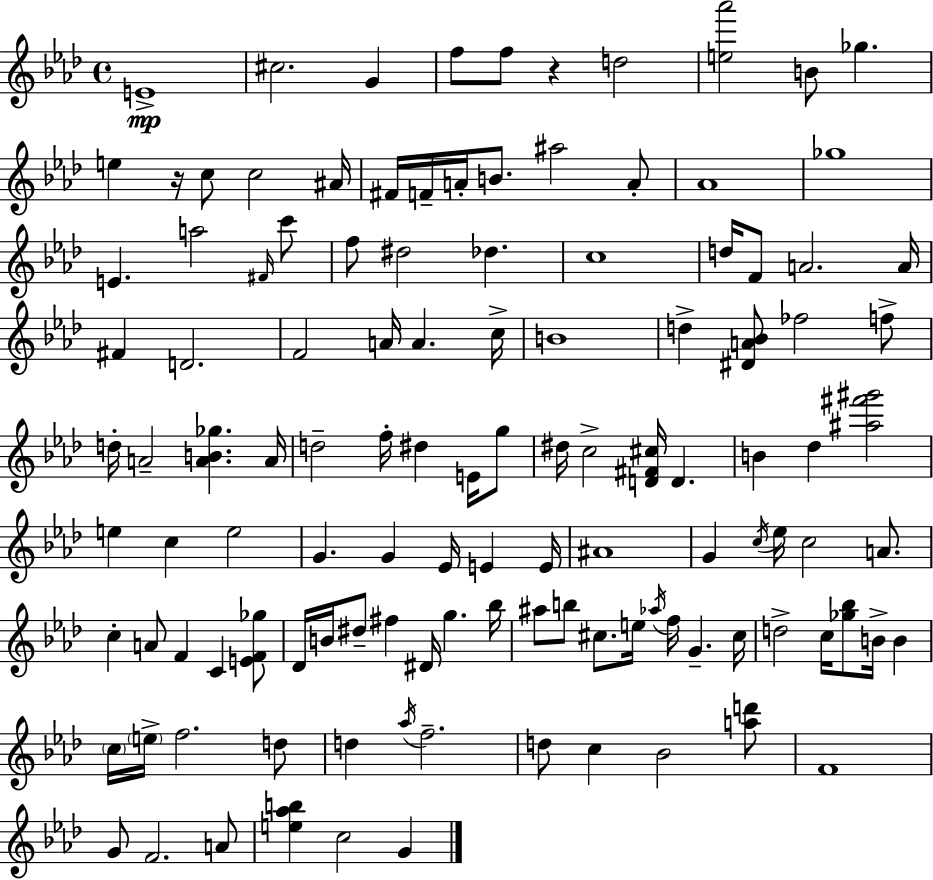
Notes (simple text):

E4/w C#5/h. G4/q F5/e F5/e R/q D5/h [E5,Ab6]/h B4/e Gb5/q. E5/q R/s C5/e C5/h A#4/s F#4/s F4/s A4/s B4/e. A#5/h A4/e Ab4/w Gb5/w E4/q. A5/h {F#4/s} C6/e F5/e D#5/h Db5/q. C5/w D5/s F4/e A4/h. A4/s F#4/q D4/h. F4/h A4/s A4/q. C5/s B4/w D5/q [D#4,A4,Bb4]/e Fb5/h F5/e D5/s A4/h [A4,B4,Gb5]/q. A4/s D5/h F5/s D#5/q E4/s G5/e D#5/s C5/h [D4,F#4,C#5]/s D4/q. B4/q Db5/q [A#5,F#6,G#6]/h E5/q C5/q E5/h G4/q. G4/q Eb4/s E4/q E4/s A#4/w G4/q {C5/s} Eb5/s C5/h A4/e. C5/q A4/e F4/q C4/q [E4,F4,Gb5]/e Db4/s B4/s D#5/e F#5/q D#4/s G5/q. Bb5/s A#5/e B5/e C#5/e. E5/s {Ab5/s} F5/s G4/q. C#5/s D5/h C5/s [Gb5,Bb5]/e B4/s B4/q C5/s E5/s F5/h. D5/e D5/q {Ab5/s} F5/h. D5/e C5/q Bb4/h [A5,D6]/e F4/w G4/e F4/h. A4/e [E5,Ab5,B5]/q C5/h G4/q